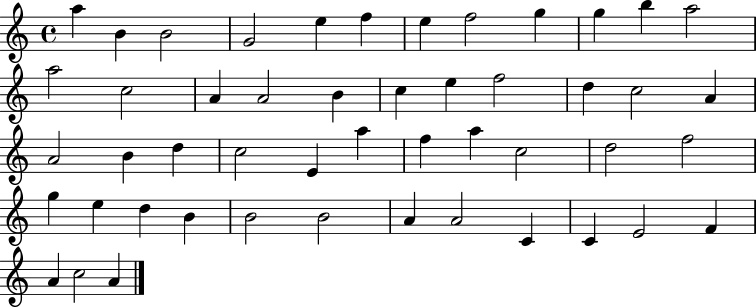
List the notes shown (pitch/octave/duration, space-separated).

A5/q B4/q B4/h G4/h E5/q F5/q E5/q F5/h G5/q G5/q B5/q A5/h A5/h C5/h A4/q A4/h B4/q C5/q E5/q F5/h D5/q C5/h A4/q A4/h B4/q D5/q C5/h E4/q A5/q F5/q A5/q C5/h D5/h F5/h G5/q E5/q D5/q B4/q B4/h B4/h A4/q A4/h C4/q C4/q E4/h F4/q A4/q C5/h A4/q